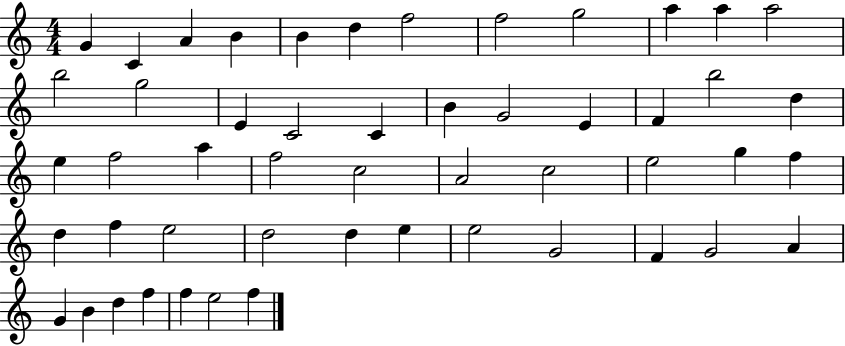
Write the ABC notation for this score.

X:1
T:
M:4/4
L:1/8
K:C
G2 C2 A2 B2 | B2 d2 f4 | f4 g4 | a2 a2 a4 |
b4 g4 | E2 C4 C2 | B2 G4 E2 | F2 b4 d2 |
e2 f4 a2 | f4 c4 | A4 c4 | e4 g2 f2 |
d2 f2 e4 | d4 d2 e2 | e4 G4 | F2 G4 A2 |
G2 B2 d2 f2 | f2 e4 f2 |]